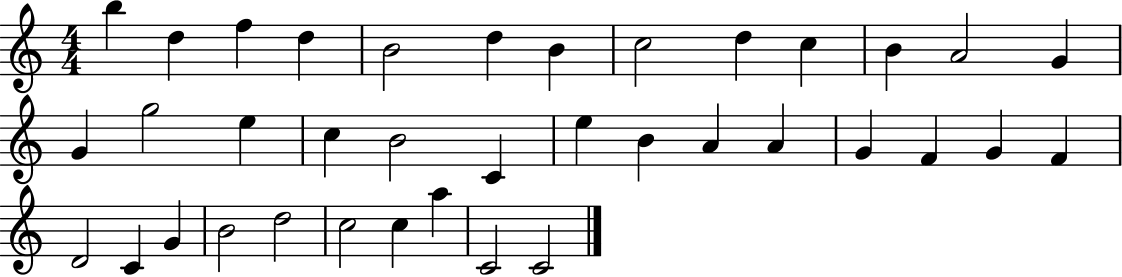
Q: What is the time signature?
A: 4/4